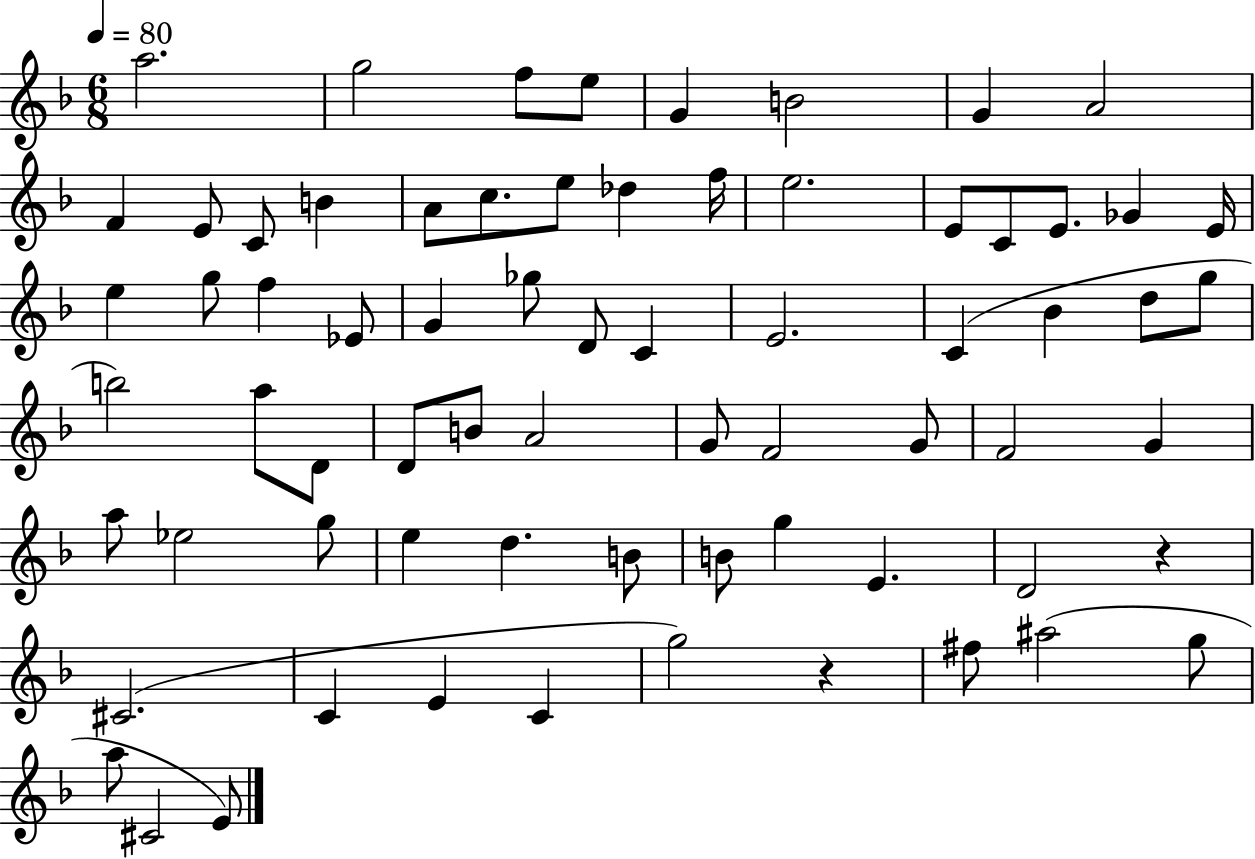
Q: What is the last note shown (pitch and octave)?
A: E4